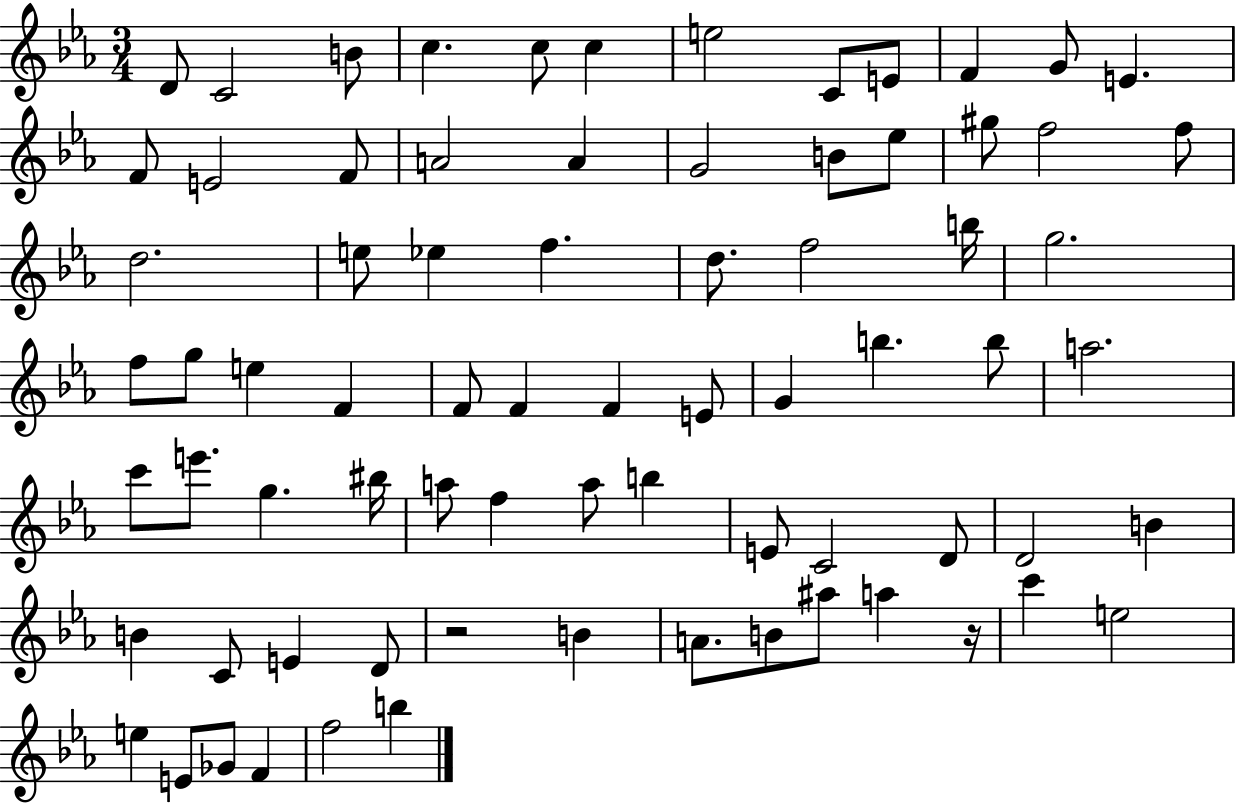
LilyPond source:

{
  \clef treble
  \numericTimeSignature
  \time 3/4
  \key ees \major
  d'8 c'2 b'8 | c''4. c''8 c''4 | e''2 c'8 e'8 | f'4 g'8 e'4. | \break f'8 e'2 f'8 | a'2 a'4 | g'2 b'8 ees''8 | gis''8 f''2 f''8 | \break d''2. | e''8 ees''4 f''4. | d''8. f''2 b''16 | g''2. | \break f''8 g''8 e''4 f'4 | f'8 f'4 f'4 e'8 | g'4 b''4. b''8 | a''2. | \break c'''8 e'''8. g''4. bis''16 | a''8 f''4 a''8 b''4 | e'8 c'2 d'8 | d'2 b'4 | \break b'4 c'8 e'4 d'8 | r2 b'4 | a'8. b'8 ais''8 a''4 r16 | c'''4 e''2 | \break e''4 e'8 ges'8 f'4 | f''2 b''4 | \bar "|."
}